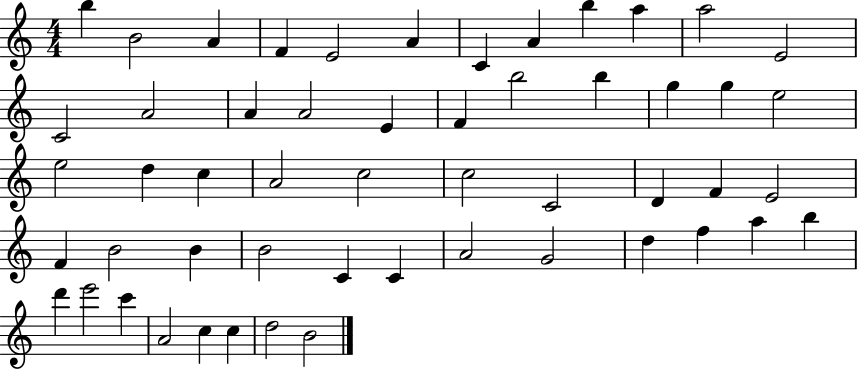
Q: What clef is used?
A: treble